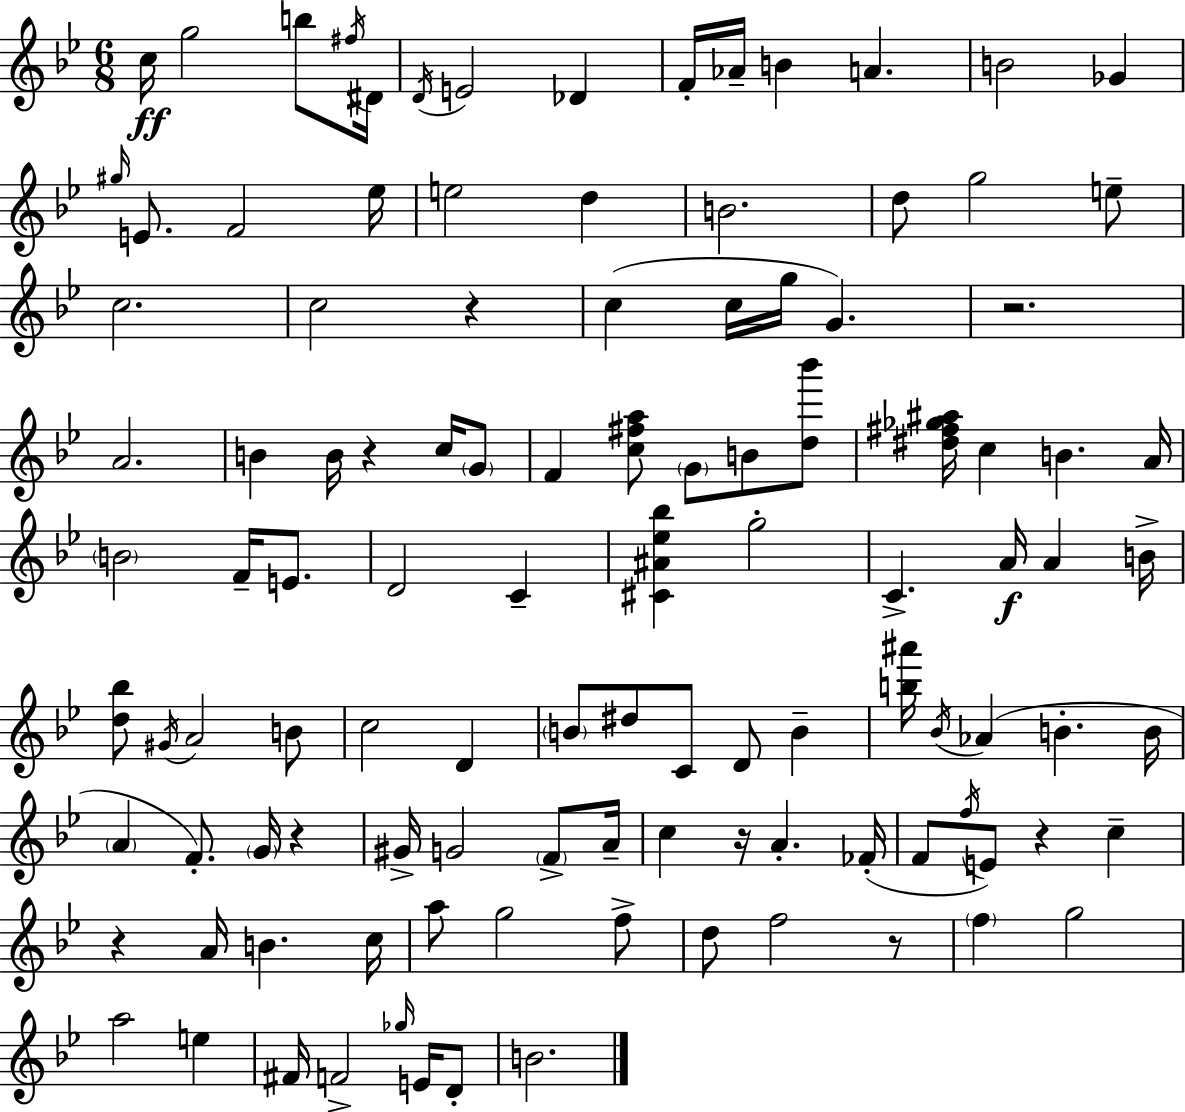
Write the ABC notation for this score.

X:1
T:
M:6/8
L:1/8
K:Gm
!ff!c/2 g4 =b {/^f/2} ^D/2 | {/D/2} =E4 _D2 | .F/2 !tenuto!_A/2 =B2 =A3 | =B4 _G2 |
{^g/2} =E3/2 F4 _e/2 | =e4 d2 | =B6 | d g4 !tenuto!=e |
c6 | c4 z2 | (c2 c/2 g/2 G3) | z6 |
A6 | =B2 =B/2 z2 c/2 G | F2 [c^fa] G =B [d_b'] | [^d^f_g^a]/2 c2 =B3 =A/2 |
=B4 !tenuto!F/2 =E3/2 | D4 !tenuto!C2 | [^C^Aeb]2 .g4 | !accent!C3 !f!A/2 A2 !accent!=B/2 |
[db] {/^G/2} A4 =B | c4 D2 | =B ^d C =D !tenuto!=B2 | [=b^a']/2 {/_B/2} (_A2 .=B3 =B/2 |
A2 .F3/2) G/2 z2 | !accent!^G/2 =G4 !accent!F !tenuto!A/2 | c2 z/2 .A3 (._F/2 | F {/f/2} =E) z2 !tenuto!c2 |
z2 A/2 =B3 c/2 | a g4 !accent!f | d f4 z | f2 g4 |
a4 =e2 | ^F/2 !accent!=F4 {_g/2} =E/2 .D | =B6 |]